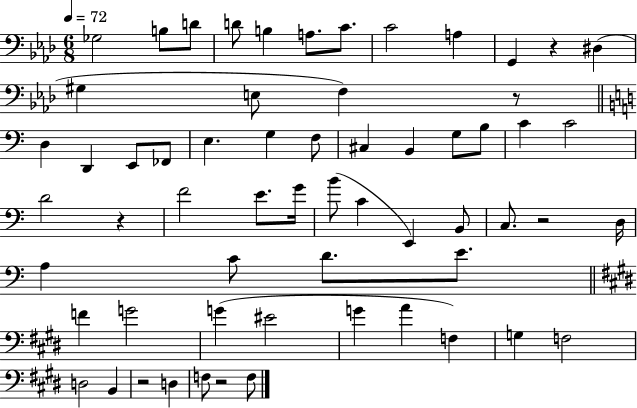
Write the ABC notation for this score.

X:1
T:
M:6/8
L:1/8
Q:1/4=72
K:Ab clef=bass
_G,4 =B, =D | =D =B,2 =A,3/2 C3/2 | C4 =A,2 | G,,2 z2 (^D,2 |
^G,2 =E, F,2) z ||
K:C clef=bass
D,2 D,,2 E,, _F,, | E,3 G,2 F, | ^C,2 B,,2 G, B, | C2 C4 |
D4 z2 | F4 E3/2 G/2 | (B C2 E,,2) B,, | C,3/2 z4 D,/2 |
A,2 C D3/2 E3/2 ||
K:E clef=bass
=F2 =G4 | (=G2 ^E4 | =G2 A2 =F,2) | =G,2 =F,4 |
=D,4 B,,2 | z4 =D,2 | =F, z4 =F, |]